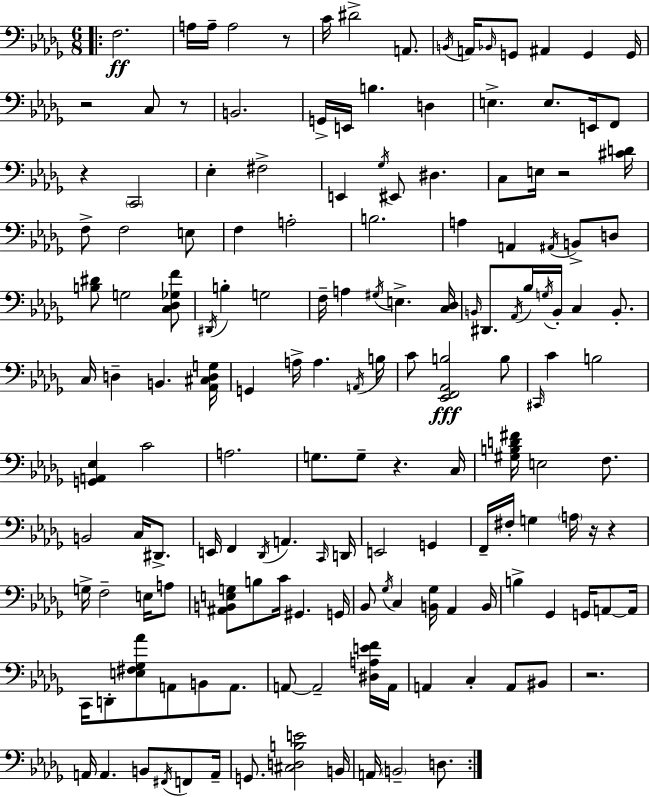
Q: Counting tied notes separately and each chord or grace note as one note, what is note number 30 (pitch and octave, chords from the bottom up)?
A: E#2